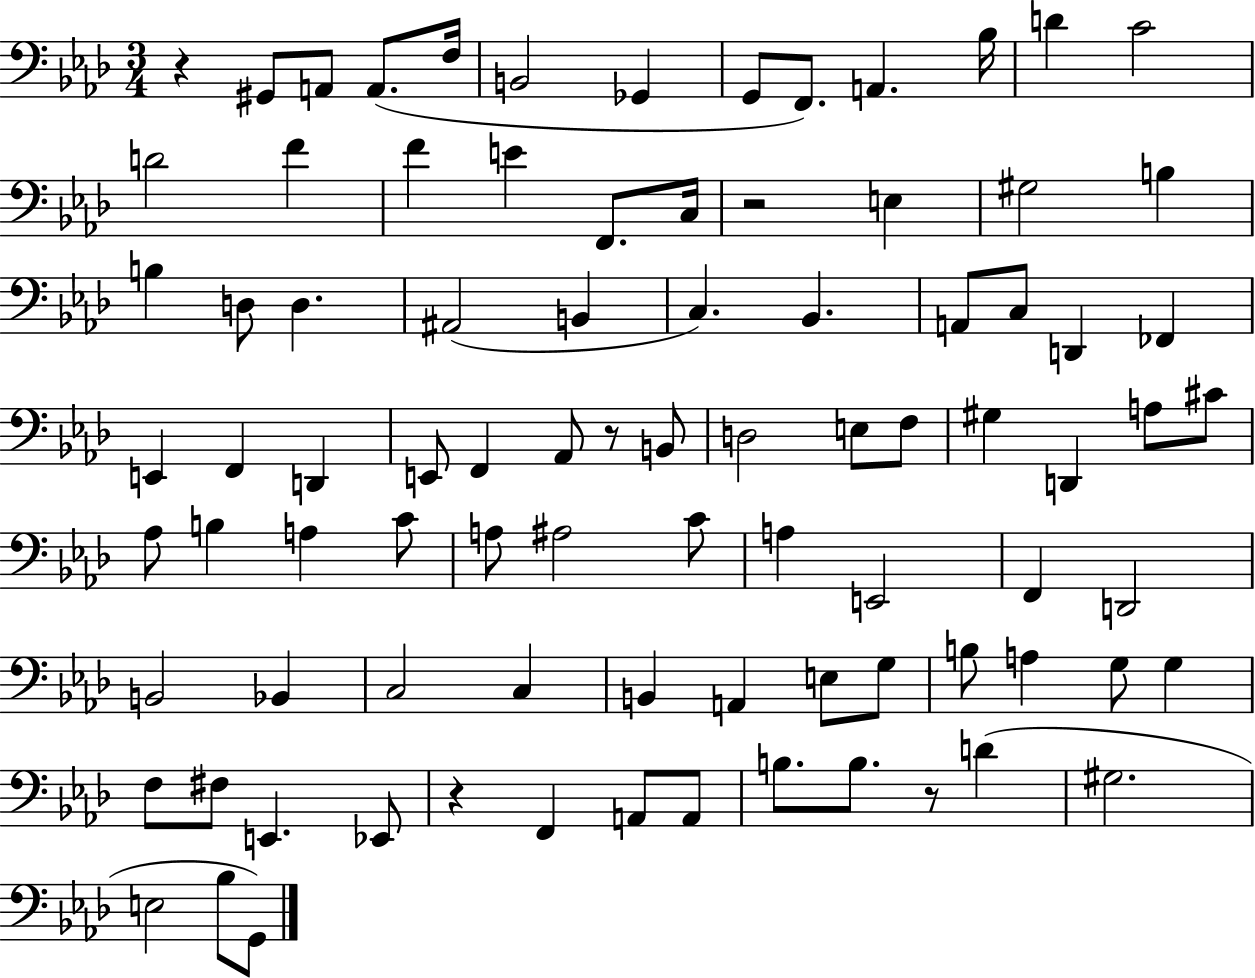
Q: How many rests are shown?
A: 5